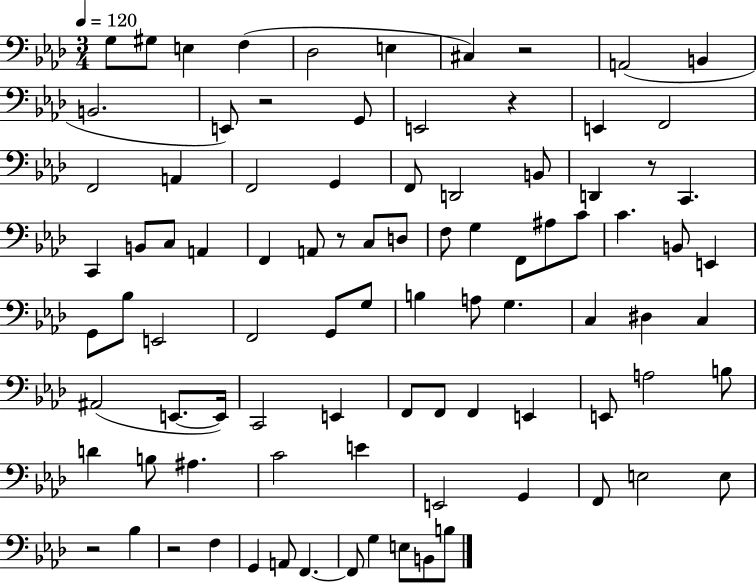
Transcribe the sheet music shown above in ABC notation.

X:1
T:
M:3/4
L:1/8
Q:1/4=120
K:Ab clef=bass
G, ^G, =E,2 (F,2 | D,4 =E,2 | ^C,2) z4 | (=A,,4 =B,,2 |
=B,,6 | =E,,) z4 G,, | =E,,4 z2 | =E,,2 F,,4 |
F,,4 =A,,2 | F,,4 G,,2 | F,, =D,,4 =B,, | =D,,2 z C,,3 |
C,,2 =B,, C, =A,,2 | F,,2 =A,, z C, =D, | F, G,2 F,, ^A, C | C3 =B,, =E,,2 |
G,, B, =E,,4 | F,,4 G,, G, | =B,2 =A, G,3 | C,2 ^D,2 C,2 |
(^A,,4 =E,,3/2- =E,,/2) | C,,4 =E,,2 | F,, F,, F,,2 =E,,2 | =E,, =A,4 =B, |
=D2 =B, ^A,3 | C4 =E2 | =E,,4 G,,2 | F,, =E,4 =E, |
z4 B,2 | z4 F,2 | G,,2 =A,, F,,3- | F,, G,2 =E, =B,, =B, |]